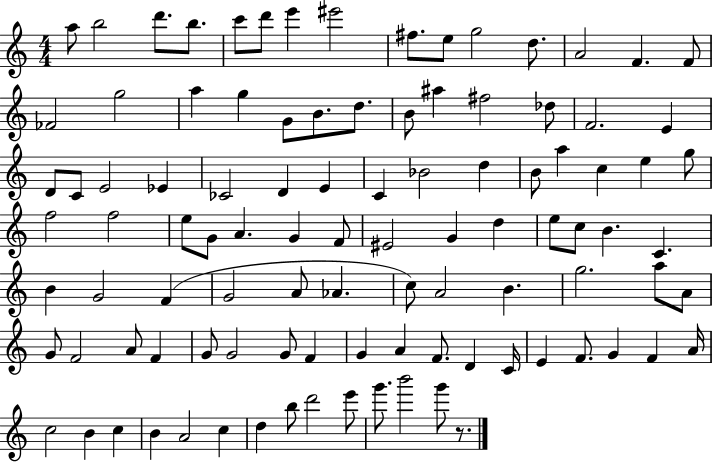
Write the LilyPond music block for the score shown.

{
  \clef treble
  \numericTimeSignature
  \time 4/4
  \key c \major
  a''8 b''2 d'''8. b''8. | c'''8 d'''8 e'''4 eis'''2 | fis''8. e''8 g''2 d''8. | a'2 f'4. f'8 | \break fes'2 g''2 | a''4 g''4 g'8 b'8. d''8. | b'8 ais''4 fis''2 des''8 | f'2. e'4 | \break d'8 c'8 e'2 ees'4 | ces'2 d'4 e'4 | c'4 bes'2 d''4 | b'8 a''4 c''4 e''4 g''8 | \break f''2 f''2 | e''8 g'8 a'4. g'4 f'8 | eis'2 g'4 d''4 | e''8 c''8 b'4. c'4. | \break b'4 g'2 f'4( | g'2 a'8 aes'4. | c''8) a'2 b'4. | g''2. a''8 a'8 | \break g'8 f'2 a'8 f'4 | g'8 g'2 g'8 f'4 | g'4 a'4 f'8. d'4 c'16 | e'4 f'8. g'4 f'4 a'16 | \break c''2 b'4 c''4 | b'4 a'2 c''4 | d''4 b''8 d'''2 e'''8 | g'''8. b'''2 g'''8 r8. | \break \bar "|."
}